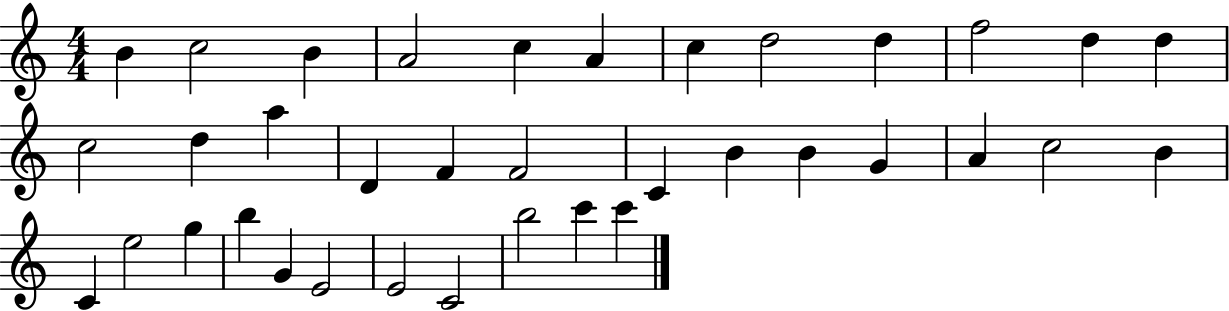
B4/q C5/h B4/q A4/h C5/q A4/q C5/q D5/h D5/q F5/h D5/q D5/q C5/h D5/q A5/q D4/q F4/q F4/h C4/q B4/q B4/q G4/q A4/q C5/h B4/q C4/q E5/h G5/q B5/q G4/q E4/h E4/h C4/h B5/h C6/q C6/q